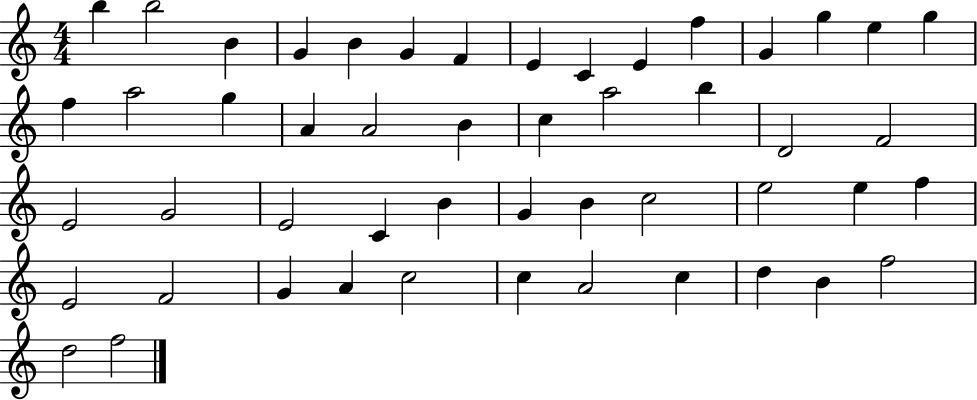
{
  \clef treble
  \numericTimeSignature
  \time 4/4
  \key c \major
  b''4 b''2 b'4 | g'4 b'4 g'4 f'4 | e'4 c'4 e'4 f''4 | g'4 g''4 e''4 g''4 | \break f''4 a''2 g''4 | a'4 a'2 b'4 | c''4 a''2 b''4 | d'2 f'2 | \break e'2 g'2 | e'2 c'4 b'4 | g'4 b'4 c''2 | e''2 e''4 f''4 | \break e'2 f'2 | g'4 a'4 c''2 | c''4 a'2 c''4 | d''4 b'4 f''2 | \break d''2 f''2 | \bar "|."
}